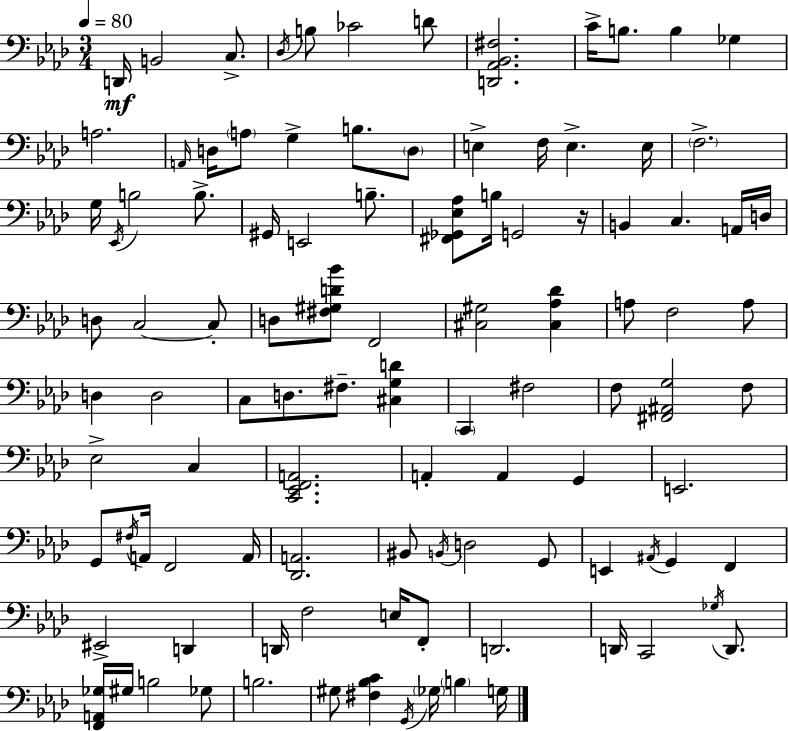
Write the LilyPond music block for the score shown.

{
  \clef bass
  \numericTimeSignature
  \time 3/4
  \key f \minor
  \tempo 4 = 80
  d,16\mf b,2 c8.-> | \acciaccatura { des16 } b8 ces'2 d'8 | <d, aes, bes, fis>2. | c'16-> b8. b4 ges4 | \break a2. | \grace { a,16 } d16 \parenthesize a8 g4-> b8. \parenthesize d8 | e4-> f16 e4.-> e16 | \parenthesize f2.-> | \break g16 \acciaccatura { ees,16 } b2 b8.-> | gis,16 e,2 b8.-- | <fis, ges, ees aes>8 b16 g,2 r16 | b,4 c4. a,16 d16 | \break d8 c2~ c8-. | d8 <fis gis d' bes'>8 f,2 | <cis gis>2 <cis aes des'>4 | a8 f2 a8 | \break d4 d2 | c8 d8. fis8.-- <cis g d'>4 | \parenthesize c,4 fis2 | f8 <fis, ais, g>2 f8 | \break ees2-> c4 | <c, ees, f, a,>2. | a,4-. a,4 g,4 | e,2. | \break g,8 \acciaccatura { fis16 } a,16 f,2 a,16 | <des, a,>2. | bis,8 \acciaccatura { b,16 } d2 g,8 | e,4 \acciaccatura { ais,16 } g,4 f,4 | \break eis,2-> d,4 | d,16 f2 e16 f,8-. | d,2. | d,16 c,2 \acciaccatura { ges16 } d,8. | \break <f, a, ges>16 gis16 b2 ges8 | b2. | gis8 <fis bes c'>4 \acciaccatura { g,16 } \parenthesize ges16 \parenthesize b4 g16 | \bar "|."
}